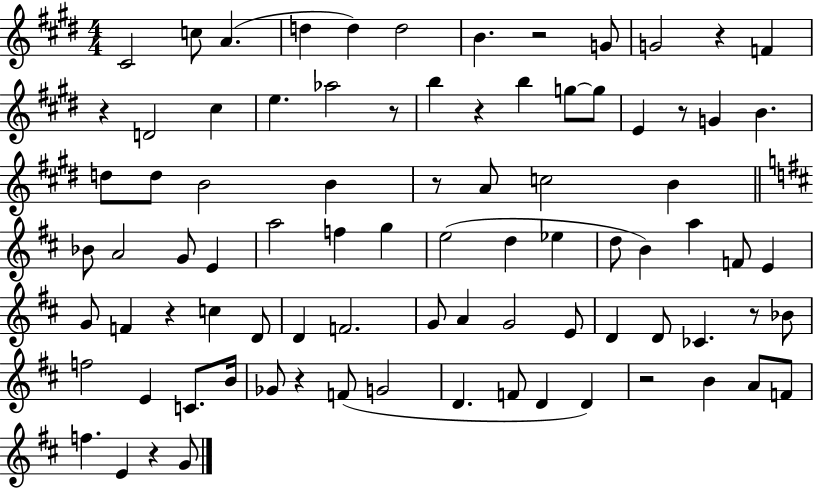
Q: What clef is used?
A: treble